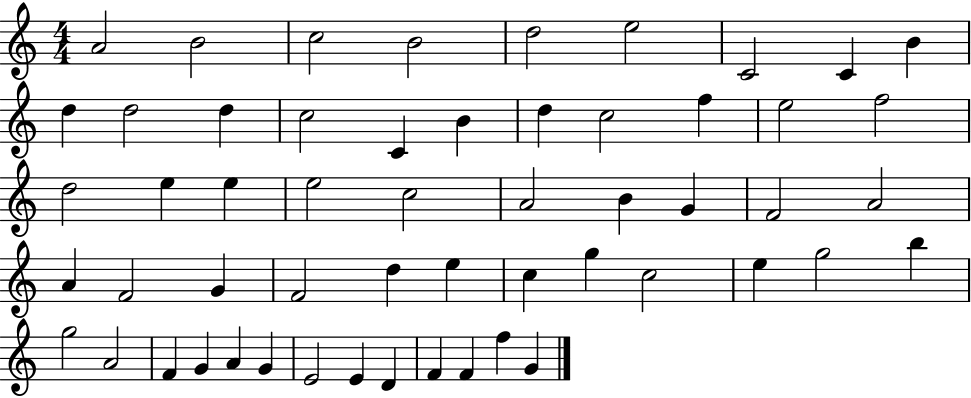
A4/h B4/h C5/h B4/h D5/h E5/h C4/h C4/q B4/q D5/q D5/h D5/q C5/h C4/q B4/q D5/q C5/h F5/q E5/h F5/h D5/h E5/q E5/q E5/h C5/h A4/h B4/q G4/q F4/h A4/h A4/q F4/h G4/q F4/h D5/q E5/q C5/q G5/q C5/h E5/q G5/h B5/q G5/h A4/h F4/q G4/q A4/q G4/q E4/h E4/q D4/q F4/q F4/q F5/q G4/q